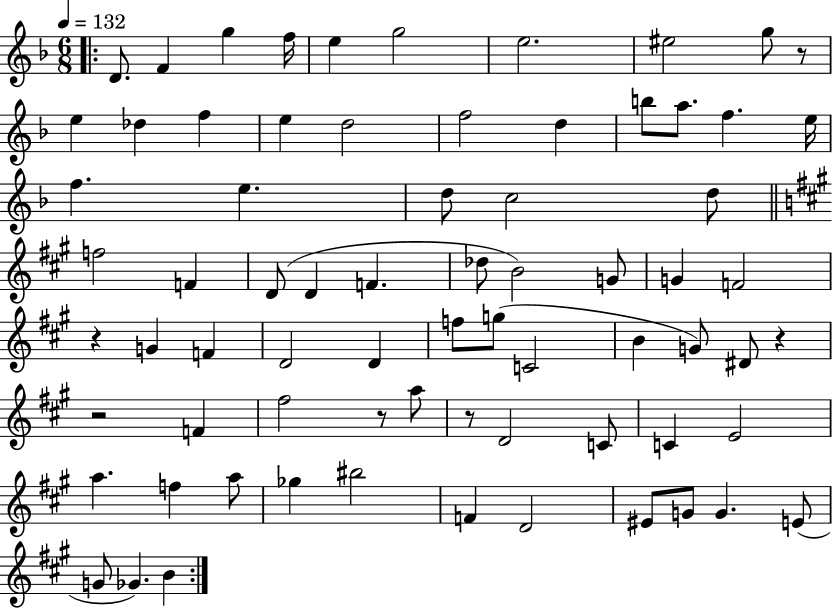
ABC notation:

X:1
T:
M:6/8
L:1/8
Q:1/4=132
K:F
|: D3/2 F2 g2 f/2 | e2 g4 | e6 | ^e4 g z |
e2 _d2 f2 | e2 d4 | f4 d2 | =b a3/2 f3 e/2 |
f3 e3 | d c4 d ||
K:A
=f4 =F2 | (D D2 =F3 | _d B4) =G | =G2 =F4 |
z2 =G2 =F2 | D4 D2 | =f (=g =C4 | B2 =G) ^D z2 |
z4 =F2 | f4 z a | z D4 =C | =C2 E4 |
a3 =f2 a | _g2 ^b4 | =F2 D4 | ^E =G =G3 (=E |
=G _G3) B2 :|